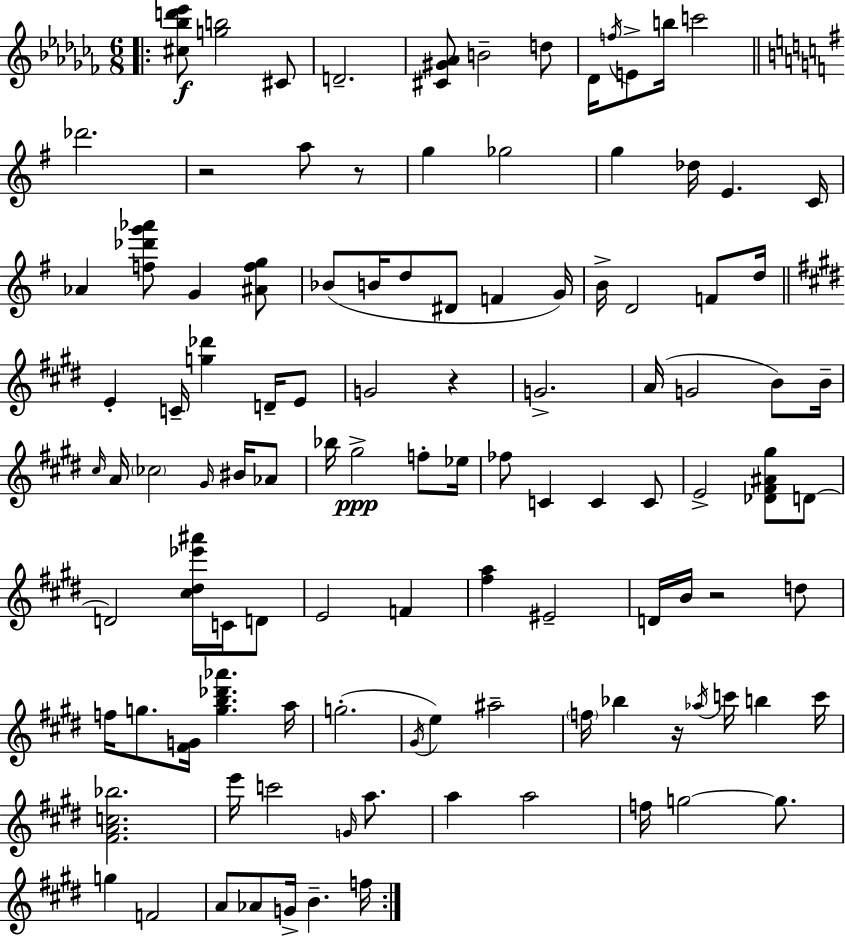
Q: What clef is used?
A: treble